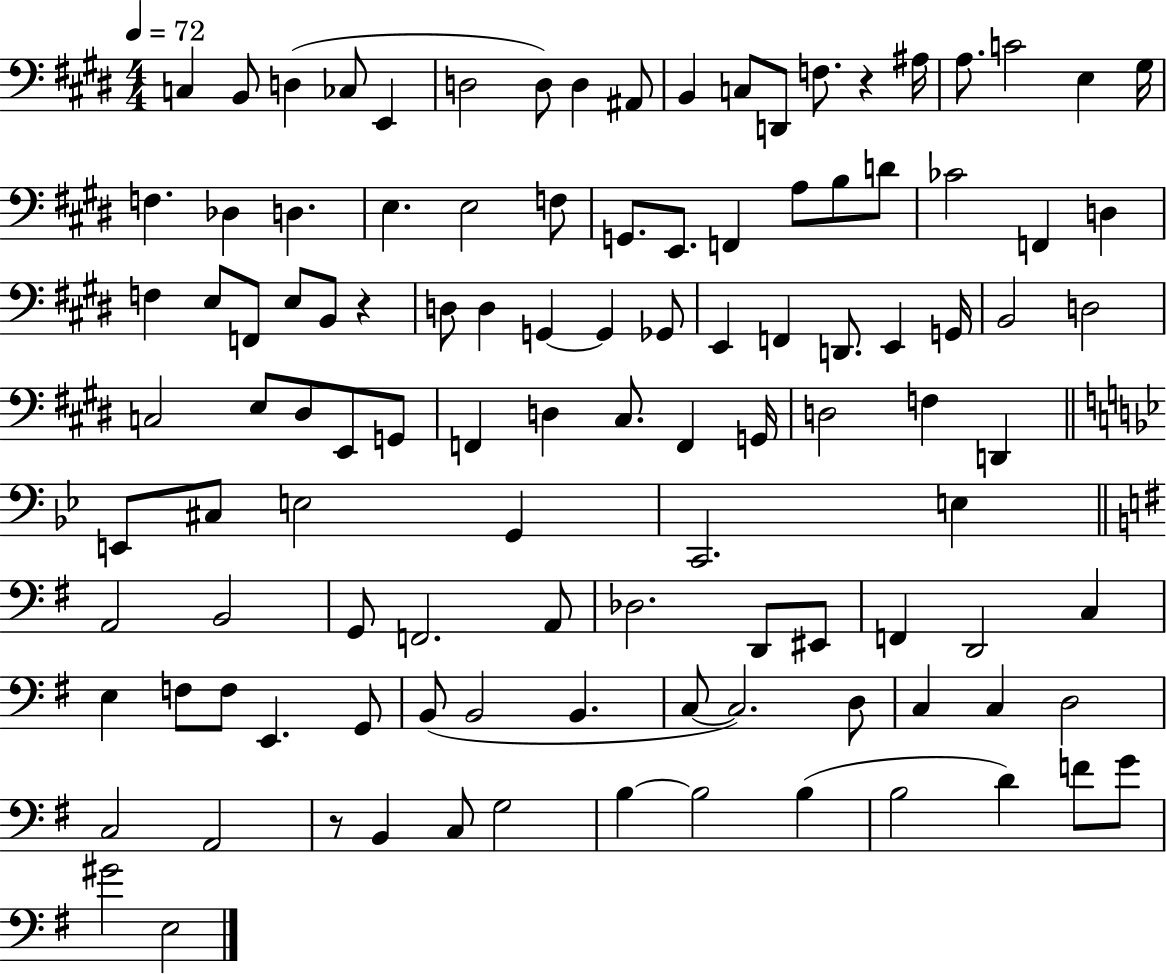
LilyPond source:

{
  \clef bass
  \numericTimeSignature
  \time 4/4
  \key e \major
  \tempo 4 = 72
  c4 b,8 d4( ces8 e,4 | d2 d8) d4 ais,8 | b,4 c8 d,8 f8. r4 ais16 | a8. c'2 e4 gis16 | \break f4. des4 d4. | e4. e2 f8 | g,8. e,8. f,4 a8 b8 d'8 | ces'2 f,4 d4 | \break f4 e8 f,8 e8 b,8 r4 | d8 d4 g,4~ g,4 ges,8 | e,4 f,4 d,8. e,4 g,16 | b,2 d2 | \break c2 e8 dis8 e,8 g,8 | f,4 d4 cis8. f,4 g,16 | d2 f4 d,4 | \bar "||" \break \key bes \major e,8 cis8 e2 g,4 | c,2. e4 | \bar "||" \break \key e \minor a,2 b,2 | g,8 f,2. a,8 | des2. d,8 eis,8 | f,4 d,2 c4 | \break e4 f8 f8 e,4. g,8 | b,8( b,2 b,4. | c8~ c2.) d8 | c4 c4 d2 | \break c2 a,2 | r8 b,4 c8 g2 | b4~ b2 b4( | b2 d'4) f'8 g'8 | \break gis'2 e2 | \bar "|."
}